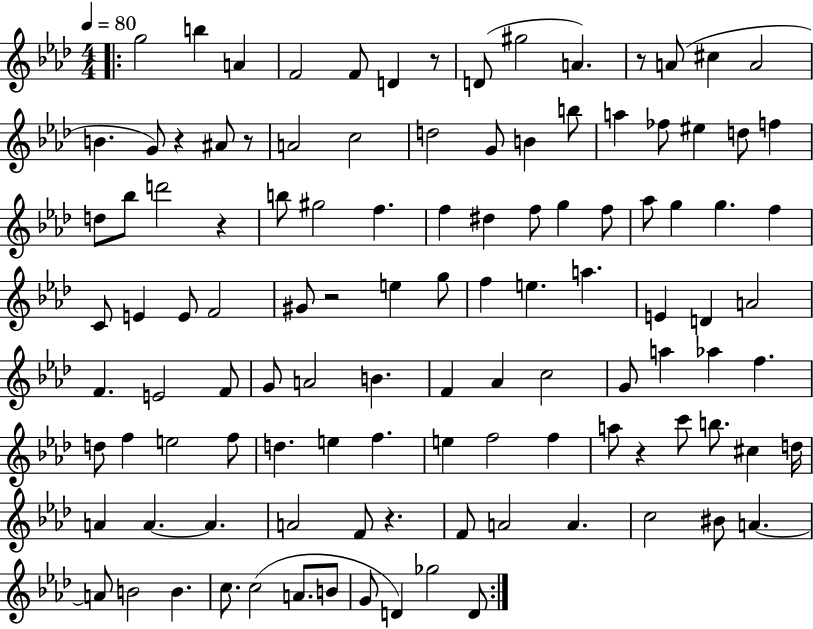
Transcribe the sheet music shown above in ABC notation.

X:1
T:
M:4/4
L:1/8
Q:1/4=80
K:Ab
|: g4 =b2 =A2 | F4 F =D2 z | (=D ^g4 =A3) | z (=A ^c2 =A4 |
=B3 G) z2 ^A z | =A4 c4 | =d4 G =B2 =b | =a2 _f ^e2 =d =f2 |
=d b =d'4 z2 | =b ^g4 f3 | f2 ^d2 f g2 f | a g2 g3 f2 |
C =E2 =E F4 | ^G z4 =e2 =g | f2 =e3 =a3 | =E2 =D2 =A4 |
F3 =E4 F | G =A4 =B3 | F2 A2 c4 | G =a2 _a2 f3 |
=d f2 =e4 f | =d3 =e2 f3 | =e2 f4 f2 | =a z2 c' =b3/2 ^c2 =d/2 |
=A2 =A3- =A3 | =A4 F z3 | F =A4 =A3 | c4 ^B =A3- |
=A =B4 =B3 | c3/2 (c4 =A3/2 =B | G =D2) _g4 =D :|